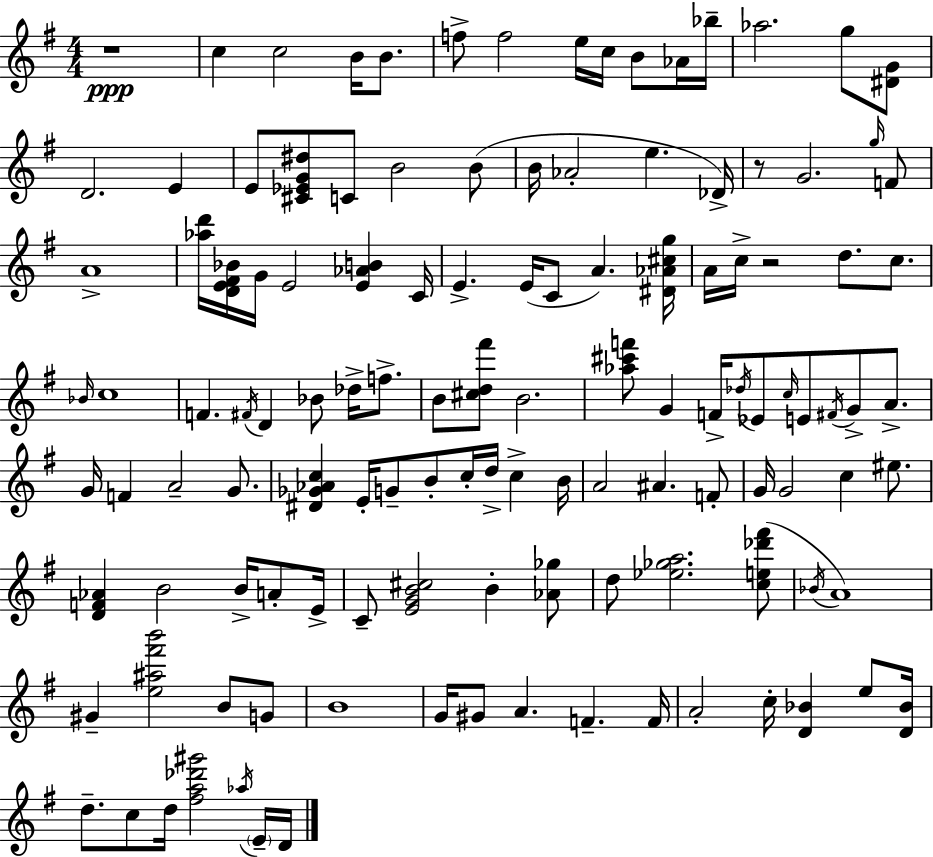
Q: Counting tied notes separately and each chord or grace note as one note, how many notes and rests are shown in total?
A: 123